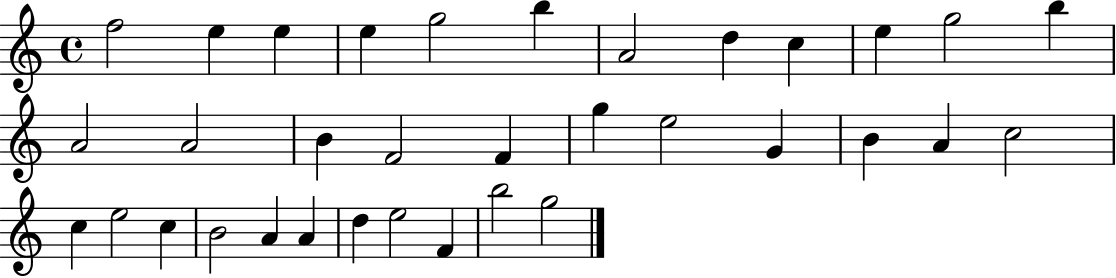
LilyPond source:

{
  \clef treble
  \time 4/4
  \defaultTimeSignature
  \key c \major
  f''2 e''4 e''4 | e''4 g''2 b''4 | a'2 d''4 c''4 | e''4 g''2 b''4 | \break a'2 a'2 | b'4 f'2 f'4 | g''4 e''2 g'4 | b'4 a'4 c''2 | \break c''4 e''2 c''4 | b'2 a'4 a'4 | d''4 e''2 f'4 | b''2 g''2 | \break \bar "|."
}